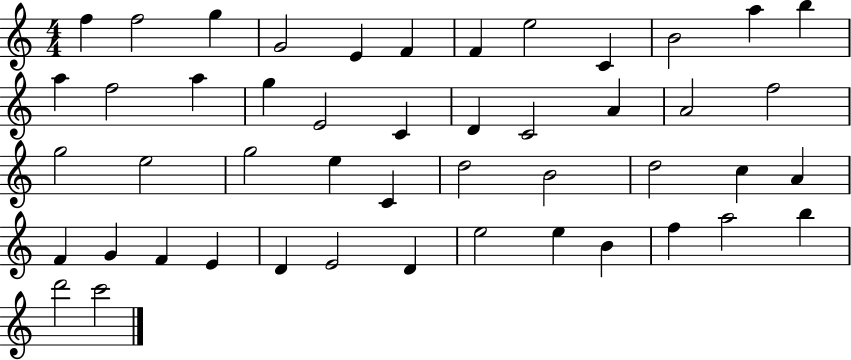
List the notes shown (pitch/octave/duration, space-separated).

F5/q F5/h G5/q G4/h E4/q F4/q F4/q E5/h C4/q B4/h A5/q B5/q A5/q F5/h A5/q G5/q E4/h C4/q D4/q C4/h A4/q A4/h F5/h G5/h E5/h G5/h E5/q C4/q D5/h B4/h D5/h C5/q A4/q F4/q G4/q F4/q E4/q D4/q E4/h D4/q E5/h E5/q B4/q F5/q A5/h B5/q D6/h C6/h